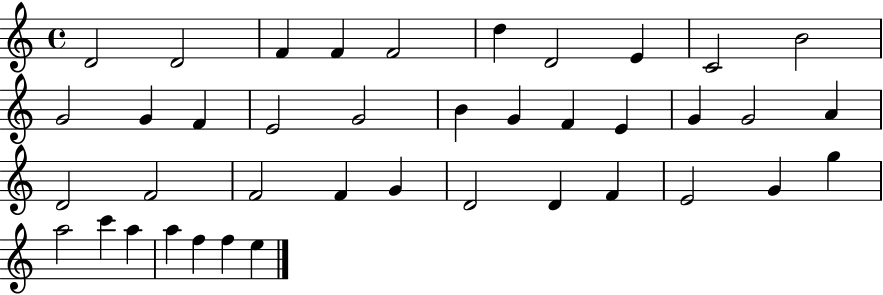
D4/h D4/h F4/q F4/q F4/h D5/q D4/h E4/q C4/h B4/h G4/h G4/q F4/q E4/h G4/h B4/q G4/q F4/q E4/q G4/q G4/h A4/q D4/h F4/h F4/h F4/q G4/q D4/h D4/q F4/q E4/h G4/q G5/q A5/h C6/q A5/q A5/q F5/q F5/q E5/q